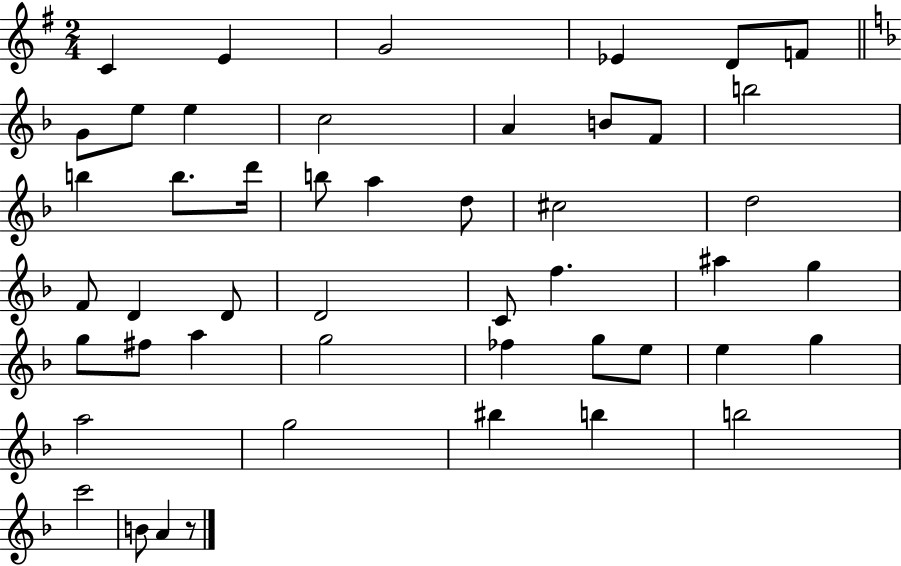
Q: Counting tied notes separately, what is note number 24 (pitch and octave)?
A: D4